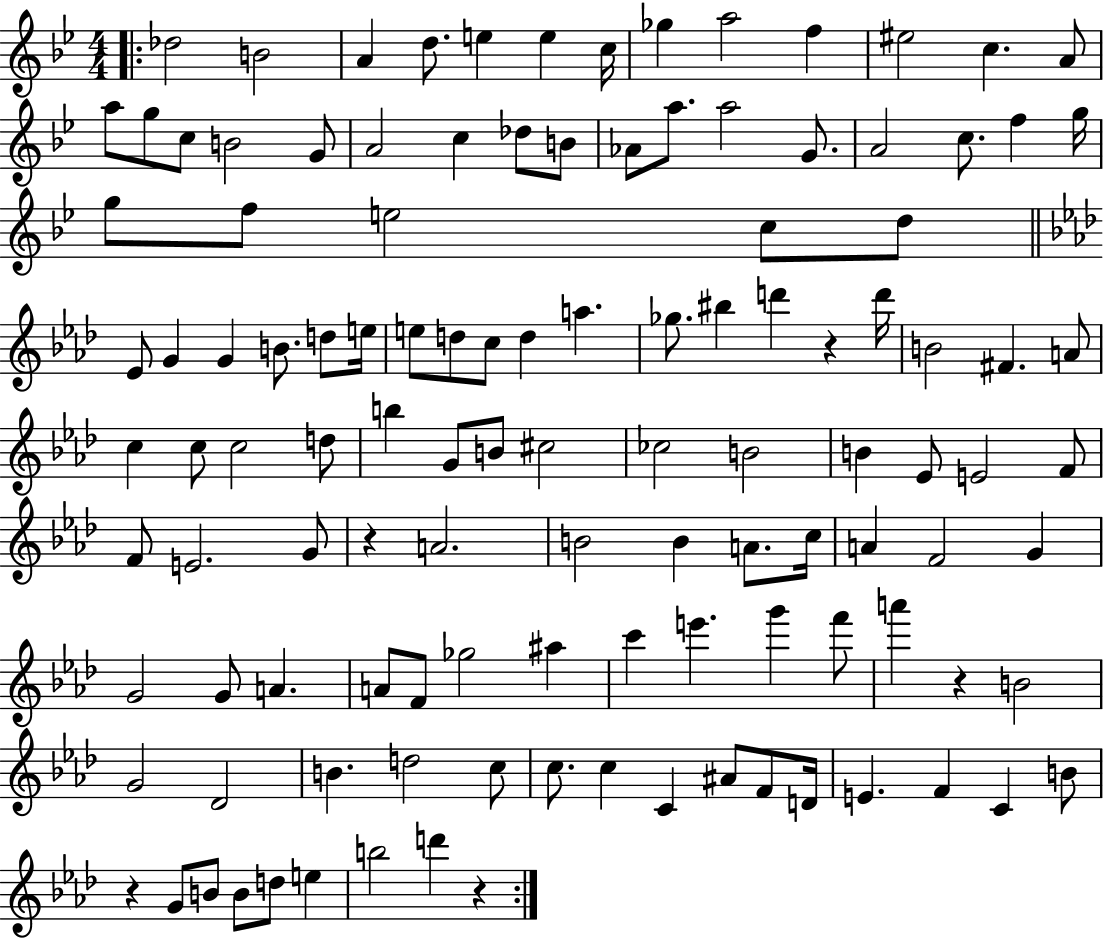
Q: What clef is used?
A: treble